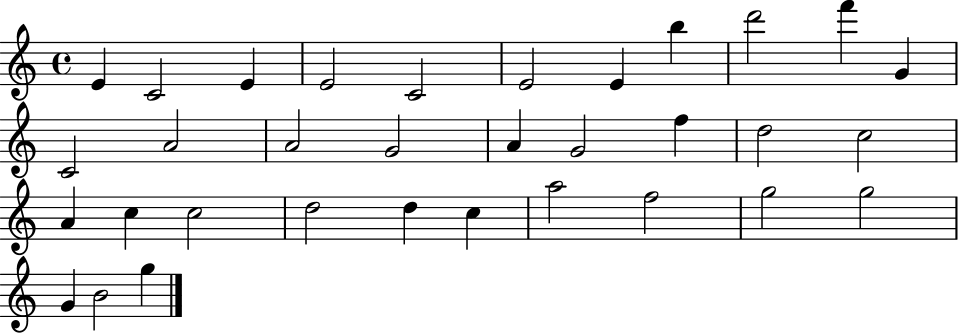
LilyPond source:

{
  \clef treble
  \time 4/4
  \defaultTimeSignature
  \key c \major
  e'4 c'2 e'4 | e'2 c'2 | e'2 e'4 b''4 | d'''2 f'''4 g'4 | \break c'2 a'2 | a'2 g'2 | a'4 g'2 f''4 | d''2 c''2 | \break a'4 c''4 c''2 | d''2 d''4 c''4 | a''2 f''2 | g''2 g''2 | \break g'4 b'2 g''4 | \bar "|."
}